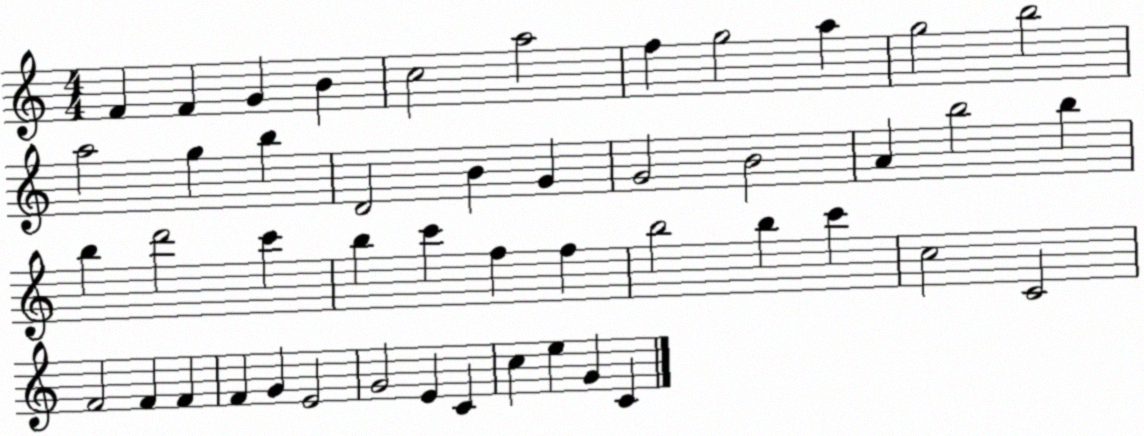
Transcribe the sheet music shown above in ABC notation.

X:1
T:
M:4/4
L:1/8
K:C
F2 F2 G2 B2 | c4 a4 | f2 g4 a2 | g4 b4 |
a4 g2 b2 | D4 B2 G2 | G4 B4 | A2 b4 b2 |
b2 d'4 c'2 | b2 c'2 f2 f2 | b4 b2 c'2 | c4 C4 |
F4 F2 F2 | F2 G2 E4 | G4 E2 C2 | c2 e2 G2 C2 |]